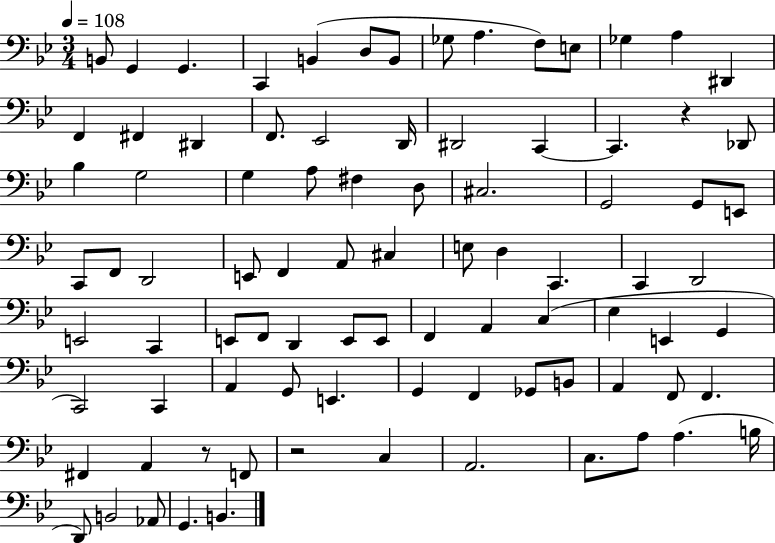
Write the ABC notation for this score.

X:1
T:
M:3/4
L:1/8
Q:1/4=108
K:Bb clef=bass
=B,, G,,2 G,,3 | C,,2 (=B,,2 D, =B,, | _G, A,3 F,) =E, | _G,2 A,2 ^D,,2 |
F,,2 ^F,,2 ^D,,2 | F,,3/2 E,,4 D,,/2 | ^D,,4 C,,2- | C,,3 z2 _D,, |
B,2 G,4 | G,2 A, ^F,2 D, | ^C,6 | G,,4 G,, =E,, |
C,, F,, D,,4 | =E,, F,,2 A,, ^C,2 | =E, D,2 C,,3 | C,,2 D,,4 |
=E,,4 C,,2 | =E,, F,, D,,2 =E,, =E,, | F,,2 A,,2 (C,2 | E,2 =E,,2 G,,2 |
C,,4) C,,2 | A,,2 G,, =E,,3 | G,,2 F,,2 _G,, =B,, | A,,2 F,, F,,3 |
^F,,2 A,,2 z =F,, | z4 C,2 | A,,6 | C,3/2 A, (A,3 =B,/2 |
D,,) =B,,4 _A,, | G,,3 =B,,3 |]